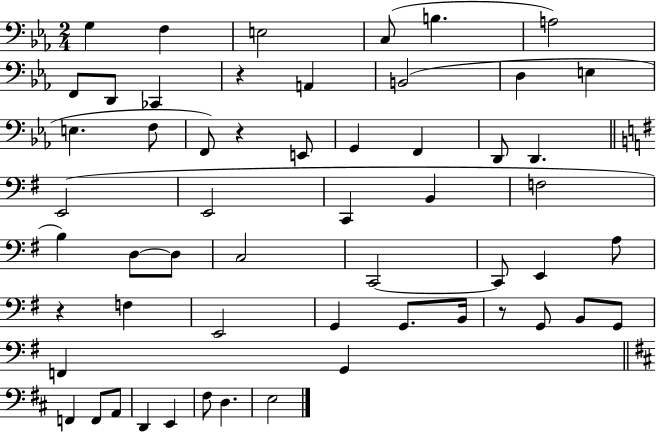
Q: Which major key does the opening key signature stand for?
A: Eb major